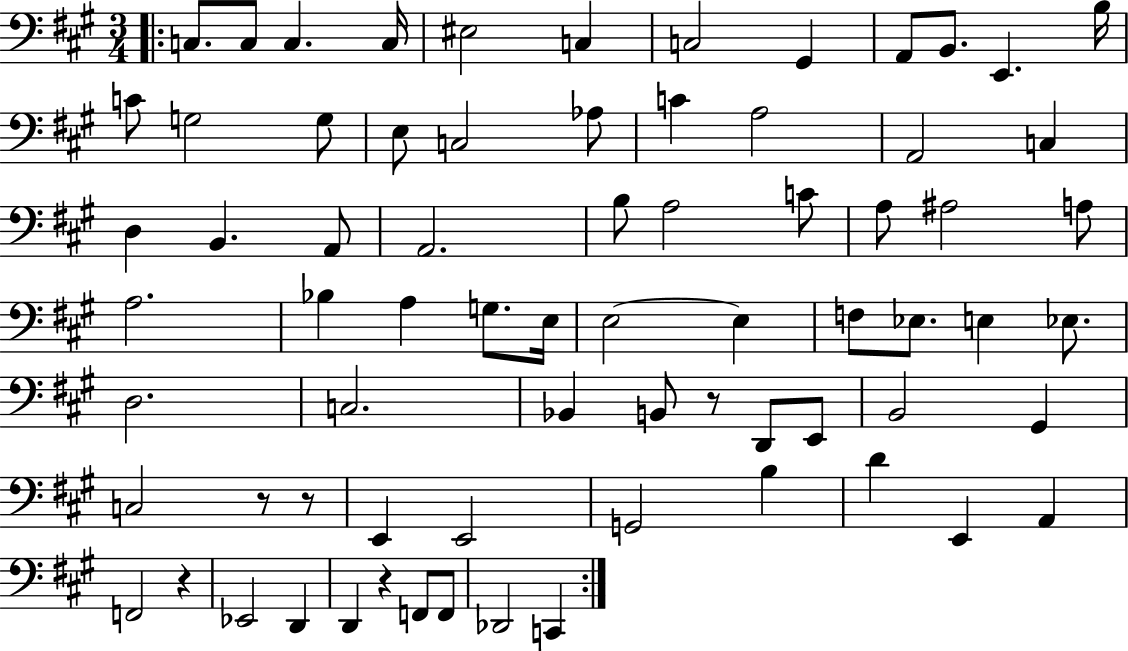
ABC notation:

X:1
T:
M:3/4
L:1/8
K:A clef=bass
|: =C,3/2 =C, =C,3 =C,/2 | ^E,4 =C,2 | =C,4 G,,2 | A,, B,,3/2 E,,3 B,/2 |
=C =G,4 =G, | E, =C,4 _A, | =C2 A,4 | A,,4 =C,2 |
D,2 B,,3 A,, | A,,6 | B, A,4 =C | A, ^A,4 =A, |
A,6 | _B,2 A,2 =G,3/2 E,/2 | E,4- E,2 | =F, _E,3/2 =E,2 _E,3/2 |
D,6 | =C,6 | _B,,2 =B,, z D,, E,, | B,,4 G,,2 |
=C,4 z z | E,,2 E,,4 | =G,,4 B,2 | D2 E,,2 A,,2 |
=F,,4 z2 | _E,,4 D,,2 | D,,2 z2 =F,, =F,, | _D,,4 =C,,2 :|